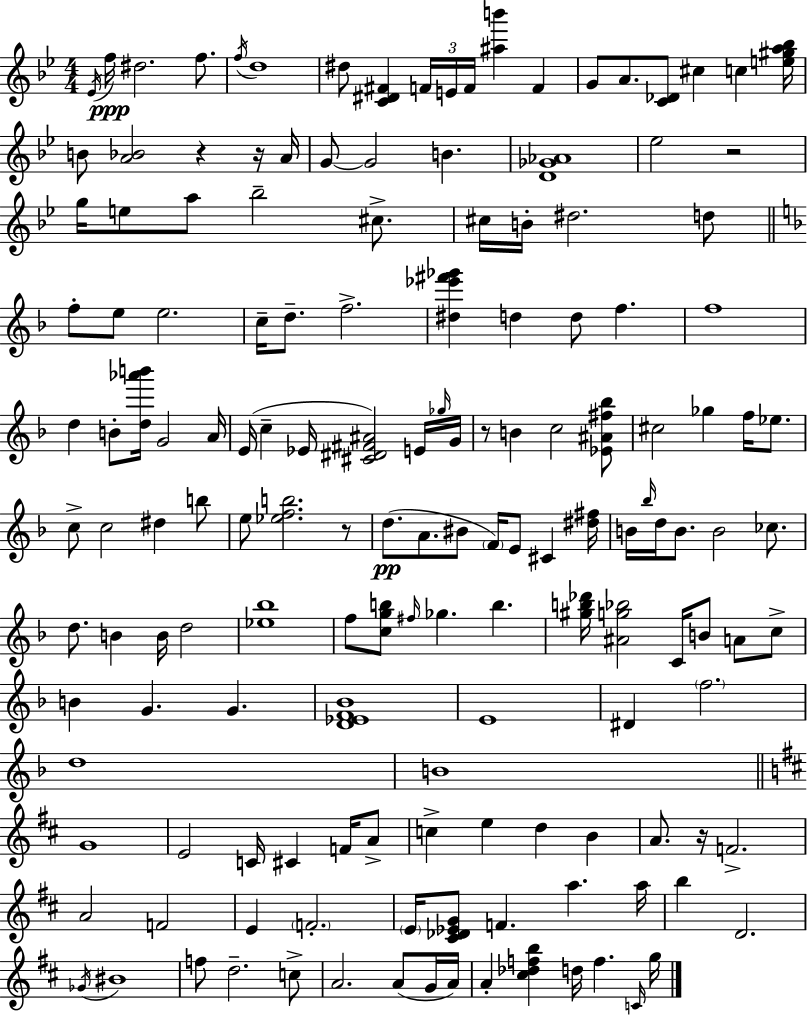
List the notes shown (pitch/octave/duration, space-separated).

{Eb4/s} F5/s D#5/h. F5/e. {F5/s} D5/w D#5/e [C4,D#4,F#4]/q 3(F4/s E4/s F4/s) [A#5,B6]/q F4/q G4/e A4/e. [C4,Db4]/e C#5/q C5/q [E5,G#5,A5,Bb5]/s B4/e [A4,Bb4]/h R/q R/s A4/s G4/e G4/h B4/q. [D4,Gb4,Ab4]/w Eb5/h R/h G5/s E5/e A5/e Bb5/h C#5/e. C#5/s B4/s D#5/h. D5/e F5/e E5/e E5/h. C5/s D5/e. F5/h. [D#5,Eb6,F#6,Gb6]/q D5/q D5/e F5/q. F5/w D5/q B4/e [D5,Ab6,B6]/s G4/h A4/s E4/s C5/q Eb4/s [C#4,D#4,F#4,A#4]/h E4/s {Gb5/s} G4/s R/e B4/q C5/h [Eb4,A#4,F#5,Bb5]/e C#5/h Gb5/q F5/s Eb5/e. C5/e C5/h D#5/q B5/e E5/e [Eb5,F5,B5]/h. R/e D5/e. A4/e. B#4/e F4/s E4/e C#4/q [D#5,F#5]/s B4/s {Bb5/s} D5/s B4/e. B4/h Cb5/e. D5/e. B4/q B4/s D5/h [Eb5,Bb5]/w F5/e [C5,G5,B5]/e {F#5/s} Gb5/q. B5/q. [G#5,B5,Db6]/s [A#4,G5,Bb5]/h C4/s B4/e A4/e C5/e B4/q G4/q. G4/q. [D4,Eb4,F4,Bb4]/w E4/w D#4/q F5/h. D5/w B4/w G4/w E4/h C4/s C#4/q F4/s A4/e C5/q E5/q D5/q B4/q A4/e. R/s F4/h. A4/h F4/h E4/q F4/h. E4/s [C#4,Db4,Eb4,G4]/e F4/q. A5/q. A5/s B5/q D4/h. {Gb4/s} B#4/w F5/e D5/h. C5/e A4/h. A4/e G4/s A4/s A4/q [C#5,Db5,F5,B5]/q D5/s F5/q. {C4/s} G5/s